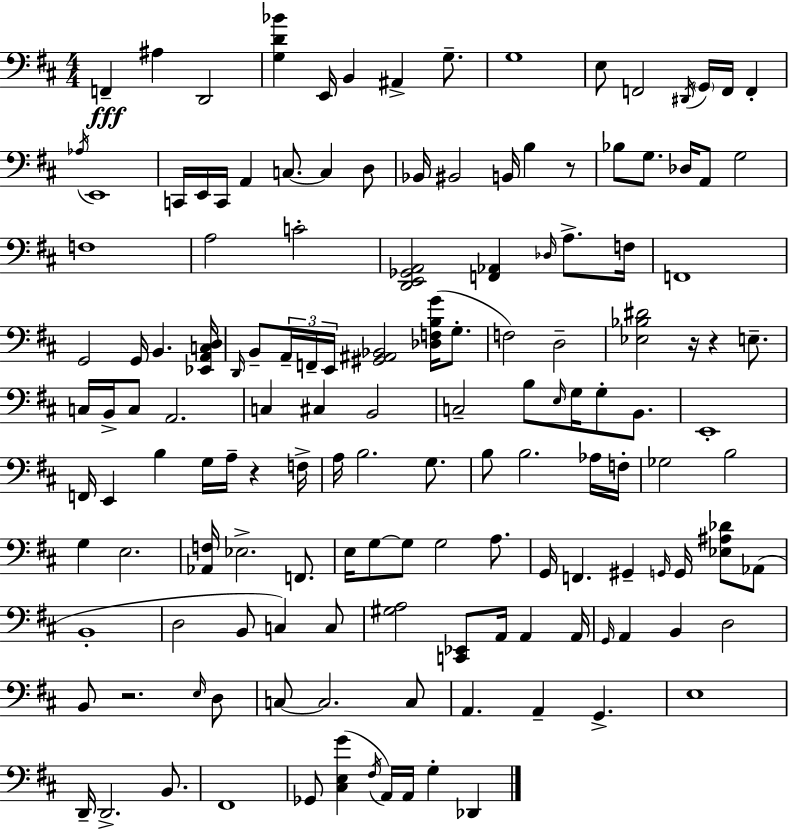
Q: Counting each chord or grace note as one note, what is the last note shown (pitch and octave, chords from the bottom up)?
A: Db2